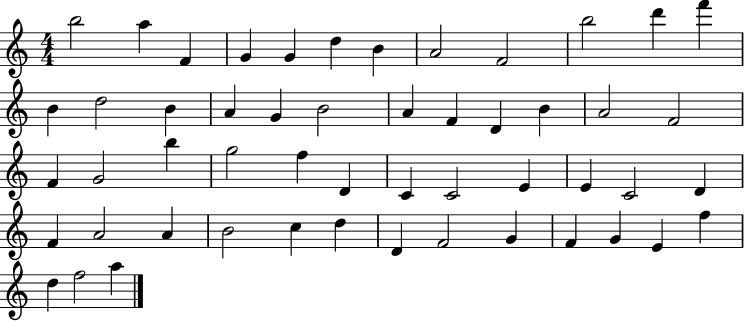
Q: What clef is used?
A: treble